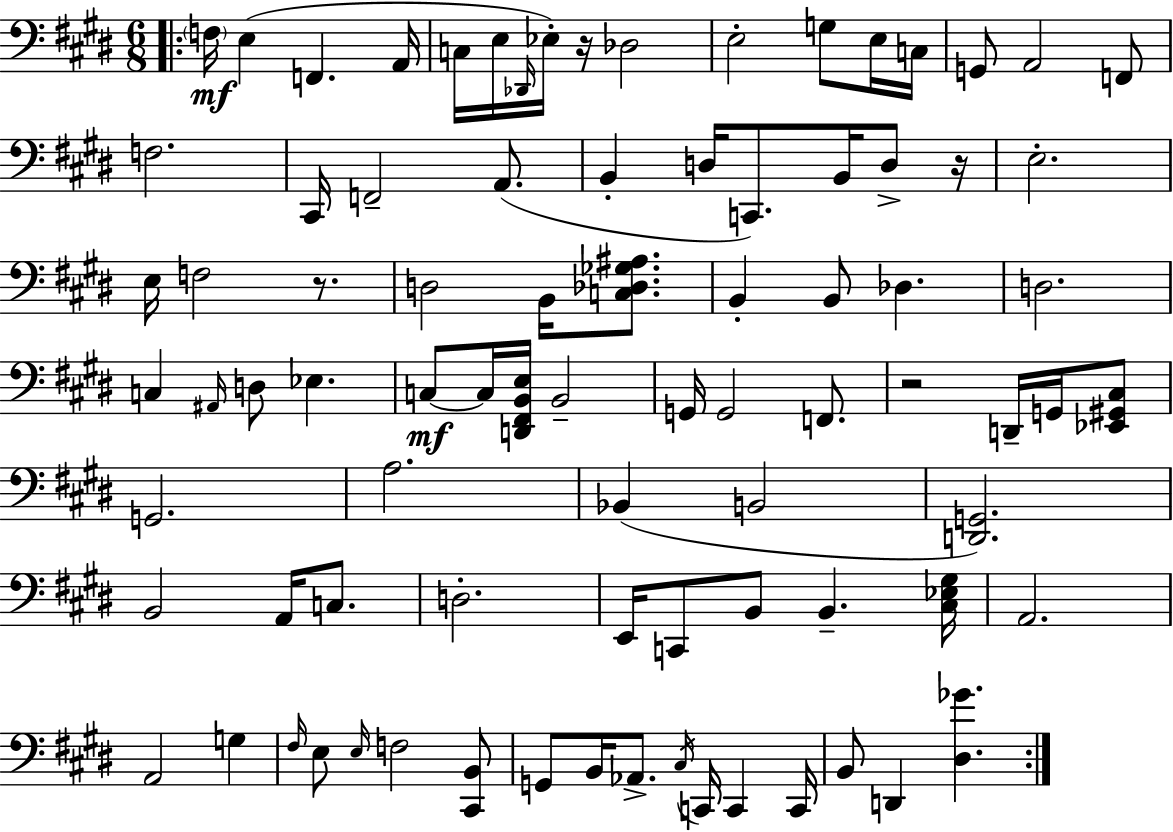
F3/s E3/q F2/q. A2/s C3/s E3/s {Db2/s} Eb3/s R/s Db3/h E3/h G3/e E3/s C3/s G2/e A2/h F2/e F3/h. C#2/s F2/h A2/e. B2/q D3/s C2/e. B2/s D3/e R/s E3/h. E3/s F3/h R/e. D3/h B2/s [C3,Db3,Gb3,A#3]/e. B2/q B2/e Db3/q. D3/h. C3/q {A#2/s} D3/e Eb3/q. C3/e C3/s [D2,F#2,B2,E3]/s B2/h G2/s G2/h F2/e. R/h D2/s G2/s [Eb2,G#2,C#3]/e G2/h. A3/h. Bb2/q B2/h [D2,G2]/h. B2/h A2/s C3/e. D3/h. E2/s C2/e B2/e B2/q. [C#3,Eb3,G#3]/s A2/h. A2/h G3/q {F#3/s} E3/e {E3/s} F3/h [C#2,B2]/e G2/e B2/s Ab2/e. {C#3/s} C2/s C2/q C2/s B2/e D2/q [D#3,Gb4]/q.